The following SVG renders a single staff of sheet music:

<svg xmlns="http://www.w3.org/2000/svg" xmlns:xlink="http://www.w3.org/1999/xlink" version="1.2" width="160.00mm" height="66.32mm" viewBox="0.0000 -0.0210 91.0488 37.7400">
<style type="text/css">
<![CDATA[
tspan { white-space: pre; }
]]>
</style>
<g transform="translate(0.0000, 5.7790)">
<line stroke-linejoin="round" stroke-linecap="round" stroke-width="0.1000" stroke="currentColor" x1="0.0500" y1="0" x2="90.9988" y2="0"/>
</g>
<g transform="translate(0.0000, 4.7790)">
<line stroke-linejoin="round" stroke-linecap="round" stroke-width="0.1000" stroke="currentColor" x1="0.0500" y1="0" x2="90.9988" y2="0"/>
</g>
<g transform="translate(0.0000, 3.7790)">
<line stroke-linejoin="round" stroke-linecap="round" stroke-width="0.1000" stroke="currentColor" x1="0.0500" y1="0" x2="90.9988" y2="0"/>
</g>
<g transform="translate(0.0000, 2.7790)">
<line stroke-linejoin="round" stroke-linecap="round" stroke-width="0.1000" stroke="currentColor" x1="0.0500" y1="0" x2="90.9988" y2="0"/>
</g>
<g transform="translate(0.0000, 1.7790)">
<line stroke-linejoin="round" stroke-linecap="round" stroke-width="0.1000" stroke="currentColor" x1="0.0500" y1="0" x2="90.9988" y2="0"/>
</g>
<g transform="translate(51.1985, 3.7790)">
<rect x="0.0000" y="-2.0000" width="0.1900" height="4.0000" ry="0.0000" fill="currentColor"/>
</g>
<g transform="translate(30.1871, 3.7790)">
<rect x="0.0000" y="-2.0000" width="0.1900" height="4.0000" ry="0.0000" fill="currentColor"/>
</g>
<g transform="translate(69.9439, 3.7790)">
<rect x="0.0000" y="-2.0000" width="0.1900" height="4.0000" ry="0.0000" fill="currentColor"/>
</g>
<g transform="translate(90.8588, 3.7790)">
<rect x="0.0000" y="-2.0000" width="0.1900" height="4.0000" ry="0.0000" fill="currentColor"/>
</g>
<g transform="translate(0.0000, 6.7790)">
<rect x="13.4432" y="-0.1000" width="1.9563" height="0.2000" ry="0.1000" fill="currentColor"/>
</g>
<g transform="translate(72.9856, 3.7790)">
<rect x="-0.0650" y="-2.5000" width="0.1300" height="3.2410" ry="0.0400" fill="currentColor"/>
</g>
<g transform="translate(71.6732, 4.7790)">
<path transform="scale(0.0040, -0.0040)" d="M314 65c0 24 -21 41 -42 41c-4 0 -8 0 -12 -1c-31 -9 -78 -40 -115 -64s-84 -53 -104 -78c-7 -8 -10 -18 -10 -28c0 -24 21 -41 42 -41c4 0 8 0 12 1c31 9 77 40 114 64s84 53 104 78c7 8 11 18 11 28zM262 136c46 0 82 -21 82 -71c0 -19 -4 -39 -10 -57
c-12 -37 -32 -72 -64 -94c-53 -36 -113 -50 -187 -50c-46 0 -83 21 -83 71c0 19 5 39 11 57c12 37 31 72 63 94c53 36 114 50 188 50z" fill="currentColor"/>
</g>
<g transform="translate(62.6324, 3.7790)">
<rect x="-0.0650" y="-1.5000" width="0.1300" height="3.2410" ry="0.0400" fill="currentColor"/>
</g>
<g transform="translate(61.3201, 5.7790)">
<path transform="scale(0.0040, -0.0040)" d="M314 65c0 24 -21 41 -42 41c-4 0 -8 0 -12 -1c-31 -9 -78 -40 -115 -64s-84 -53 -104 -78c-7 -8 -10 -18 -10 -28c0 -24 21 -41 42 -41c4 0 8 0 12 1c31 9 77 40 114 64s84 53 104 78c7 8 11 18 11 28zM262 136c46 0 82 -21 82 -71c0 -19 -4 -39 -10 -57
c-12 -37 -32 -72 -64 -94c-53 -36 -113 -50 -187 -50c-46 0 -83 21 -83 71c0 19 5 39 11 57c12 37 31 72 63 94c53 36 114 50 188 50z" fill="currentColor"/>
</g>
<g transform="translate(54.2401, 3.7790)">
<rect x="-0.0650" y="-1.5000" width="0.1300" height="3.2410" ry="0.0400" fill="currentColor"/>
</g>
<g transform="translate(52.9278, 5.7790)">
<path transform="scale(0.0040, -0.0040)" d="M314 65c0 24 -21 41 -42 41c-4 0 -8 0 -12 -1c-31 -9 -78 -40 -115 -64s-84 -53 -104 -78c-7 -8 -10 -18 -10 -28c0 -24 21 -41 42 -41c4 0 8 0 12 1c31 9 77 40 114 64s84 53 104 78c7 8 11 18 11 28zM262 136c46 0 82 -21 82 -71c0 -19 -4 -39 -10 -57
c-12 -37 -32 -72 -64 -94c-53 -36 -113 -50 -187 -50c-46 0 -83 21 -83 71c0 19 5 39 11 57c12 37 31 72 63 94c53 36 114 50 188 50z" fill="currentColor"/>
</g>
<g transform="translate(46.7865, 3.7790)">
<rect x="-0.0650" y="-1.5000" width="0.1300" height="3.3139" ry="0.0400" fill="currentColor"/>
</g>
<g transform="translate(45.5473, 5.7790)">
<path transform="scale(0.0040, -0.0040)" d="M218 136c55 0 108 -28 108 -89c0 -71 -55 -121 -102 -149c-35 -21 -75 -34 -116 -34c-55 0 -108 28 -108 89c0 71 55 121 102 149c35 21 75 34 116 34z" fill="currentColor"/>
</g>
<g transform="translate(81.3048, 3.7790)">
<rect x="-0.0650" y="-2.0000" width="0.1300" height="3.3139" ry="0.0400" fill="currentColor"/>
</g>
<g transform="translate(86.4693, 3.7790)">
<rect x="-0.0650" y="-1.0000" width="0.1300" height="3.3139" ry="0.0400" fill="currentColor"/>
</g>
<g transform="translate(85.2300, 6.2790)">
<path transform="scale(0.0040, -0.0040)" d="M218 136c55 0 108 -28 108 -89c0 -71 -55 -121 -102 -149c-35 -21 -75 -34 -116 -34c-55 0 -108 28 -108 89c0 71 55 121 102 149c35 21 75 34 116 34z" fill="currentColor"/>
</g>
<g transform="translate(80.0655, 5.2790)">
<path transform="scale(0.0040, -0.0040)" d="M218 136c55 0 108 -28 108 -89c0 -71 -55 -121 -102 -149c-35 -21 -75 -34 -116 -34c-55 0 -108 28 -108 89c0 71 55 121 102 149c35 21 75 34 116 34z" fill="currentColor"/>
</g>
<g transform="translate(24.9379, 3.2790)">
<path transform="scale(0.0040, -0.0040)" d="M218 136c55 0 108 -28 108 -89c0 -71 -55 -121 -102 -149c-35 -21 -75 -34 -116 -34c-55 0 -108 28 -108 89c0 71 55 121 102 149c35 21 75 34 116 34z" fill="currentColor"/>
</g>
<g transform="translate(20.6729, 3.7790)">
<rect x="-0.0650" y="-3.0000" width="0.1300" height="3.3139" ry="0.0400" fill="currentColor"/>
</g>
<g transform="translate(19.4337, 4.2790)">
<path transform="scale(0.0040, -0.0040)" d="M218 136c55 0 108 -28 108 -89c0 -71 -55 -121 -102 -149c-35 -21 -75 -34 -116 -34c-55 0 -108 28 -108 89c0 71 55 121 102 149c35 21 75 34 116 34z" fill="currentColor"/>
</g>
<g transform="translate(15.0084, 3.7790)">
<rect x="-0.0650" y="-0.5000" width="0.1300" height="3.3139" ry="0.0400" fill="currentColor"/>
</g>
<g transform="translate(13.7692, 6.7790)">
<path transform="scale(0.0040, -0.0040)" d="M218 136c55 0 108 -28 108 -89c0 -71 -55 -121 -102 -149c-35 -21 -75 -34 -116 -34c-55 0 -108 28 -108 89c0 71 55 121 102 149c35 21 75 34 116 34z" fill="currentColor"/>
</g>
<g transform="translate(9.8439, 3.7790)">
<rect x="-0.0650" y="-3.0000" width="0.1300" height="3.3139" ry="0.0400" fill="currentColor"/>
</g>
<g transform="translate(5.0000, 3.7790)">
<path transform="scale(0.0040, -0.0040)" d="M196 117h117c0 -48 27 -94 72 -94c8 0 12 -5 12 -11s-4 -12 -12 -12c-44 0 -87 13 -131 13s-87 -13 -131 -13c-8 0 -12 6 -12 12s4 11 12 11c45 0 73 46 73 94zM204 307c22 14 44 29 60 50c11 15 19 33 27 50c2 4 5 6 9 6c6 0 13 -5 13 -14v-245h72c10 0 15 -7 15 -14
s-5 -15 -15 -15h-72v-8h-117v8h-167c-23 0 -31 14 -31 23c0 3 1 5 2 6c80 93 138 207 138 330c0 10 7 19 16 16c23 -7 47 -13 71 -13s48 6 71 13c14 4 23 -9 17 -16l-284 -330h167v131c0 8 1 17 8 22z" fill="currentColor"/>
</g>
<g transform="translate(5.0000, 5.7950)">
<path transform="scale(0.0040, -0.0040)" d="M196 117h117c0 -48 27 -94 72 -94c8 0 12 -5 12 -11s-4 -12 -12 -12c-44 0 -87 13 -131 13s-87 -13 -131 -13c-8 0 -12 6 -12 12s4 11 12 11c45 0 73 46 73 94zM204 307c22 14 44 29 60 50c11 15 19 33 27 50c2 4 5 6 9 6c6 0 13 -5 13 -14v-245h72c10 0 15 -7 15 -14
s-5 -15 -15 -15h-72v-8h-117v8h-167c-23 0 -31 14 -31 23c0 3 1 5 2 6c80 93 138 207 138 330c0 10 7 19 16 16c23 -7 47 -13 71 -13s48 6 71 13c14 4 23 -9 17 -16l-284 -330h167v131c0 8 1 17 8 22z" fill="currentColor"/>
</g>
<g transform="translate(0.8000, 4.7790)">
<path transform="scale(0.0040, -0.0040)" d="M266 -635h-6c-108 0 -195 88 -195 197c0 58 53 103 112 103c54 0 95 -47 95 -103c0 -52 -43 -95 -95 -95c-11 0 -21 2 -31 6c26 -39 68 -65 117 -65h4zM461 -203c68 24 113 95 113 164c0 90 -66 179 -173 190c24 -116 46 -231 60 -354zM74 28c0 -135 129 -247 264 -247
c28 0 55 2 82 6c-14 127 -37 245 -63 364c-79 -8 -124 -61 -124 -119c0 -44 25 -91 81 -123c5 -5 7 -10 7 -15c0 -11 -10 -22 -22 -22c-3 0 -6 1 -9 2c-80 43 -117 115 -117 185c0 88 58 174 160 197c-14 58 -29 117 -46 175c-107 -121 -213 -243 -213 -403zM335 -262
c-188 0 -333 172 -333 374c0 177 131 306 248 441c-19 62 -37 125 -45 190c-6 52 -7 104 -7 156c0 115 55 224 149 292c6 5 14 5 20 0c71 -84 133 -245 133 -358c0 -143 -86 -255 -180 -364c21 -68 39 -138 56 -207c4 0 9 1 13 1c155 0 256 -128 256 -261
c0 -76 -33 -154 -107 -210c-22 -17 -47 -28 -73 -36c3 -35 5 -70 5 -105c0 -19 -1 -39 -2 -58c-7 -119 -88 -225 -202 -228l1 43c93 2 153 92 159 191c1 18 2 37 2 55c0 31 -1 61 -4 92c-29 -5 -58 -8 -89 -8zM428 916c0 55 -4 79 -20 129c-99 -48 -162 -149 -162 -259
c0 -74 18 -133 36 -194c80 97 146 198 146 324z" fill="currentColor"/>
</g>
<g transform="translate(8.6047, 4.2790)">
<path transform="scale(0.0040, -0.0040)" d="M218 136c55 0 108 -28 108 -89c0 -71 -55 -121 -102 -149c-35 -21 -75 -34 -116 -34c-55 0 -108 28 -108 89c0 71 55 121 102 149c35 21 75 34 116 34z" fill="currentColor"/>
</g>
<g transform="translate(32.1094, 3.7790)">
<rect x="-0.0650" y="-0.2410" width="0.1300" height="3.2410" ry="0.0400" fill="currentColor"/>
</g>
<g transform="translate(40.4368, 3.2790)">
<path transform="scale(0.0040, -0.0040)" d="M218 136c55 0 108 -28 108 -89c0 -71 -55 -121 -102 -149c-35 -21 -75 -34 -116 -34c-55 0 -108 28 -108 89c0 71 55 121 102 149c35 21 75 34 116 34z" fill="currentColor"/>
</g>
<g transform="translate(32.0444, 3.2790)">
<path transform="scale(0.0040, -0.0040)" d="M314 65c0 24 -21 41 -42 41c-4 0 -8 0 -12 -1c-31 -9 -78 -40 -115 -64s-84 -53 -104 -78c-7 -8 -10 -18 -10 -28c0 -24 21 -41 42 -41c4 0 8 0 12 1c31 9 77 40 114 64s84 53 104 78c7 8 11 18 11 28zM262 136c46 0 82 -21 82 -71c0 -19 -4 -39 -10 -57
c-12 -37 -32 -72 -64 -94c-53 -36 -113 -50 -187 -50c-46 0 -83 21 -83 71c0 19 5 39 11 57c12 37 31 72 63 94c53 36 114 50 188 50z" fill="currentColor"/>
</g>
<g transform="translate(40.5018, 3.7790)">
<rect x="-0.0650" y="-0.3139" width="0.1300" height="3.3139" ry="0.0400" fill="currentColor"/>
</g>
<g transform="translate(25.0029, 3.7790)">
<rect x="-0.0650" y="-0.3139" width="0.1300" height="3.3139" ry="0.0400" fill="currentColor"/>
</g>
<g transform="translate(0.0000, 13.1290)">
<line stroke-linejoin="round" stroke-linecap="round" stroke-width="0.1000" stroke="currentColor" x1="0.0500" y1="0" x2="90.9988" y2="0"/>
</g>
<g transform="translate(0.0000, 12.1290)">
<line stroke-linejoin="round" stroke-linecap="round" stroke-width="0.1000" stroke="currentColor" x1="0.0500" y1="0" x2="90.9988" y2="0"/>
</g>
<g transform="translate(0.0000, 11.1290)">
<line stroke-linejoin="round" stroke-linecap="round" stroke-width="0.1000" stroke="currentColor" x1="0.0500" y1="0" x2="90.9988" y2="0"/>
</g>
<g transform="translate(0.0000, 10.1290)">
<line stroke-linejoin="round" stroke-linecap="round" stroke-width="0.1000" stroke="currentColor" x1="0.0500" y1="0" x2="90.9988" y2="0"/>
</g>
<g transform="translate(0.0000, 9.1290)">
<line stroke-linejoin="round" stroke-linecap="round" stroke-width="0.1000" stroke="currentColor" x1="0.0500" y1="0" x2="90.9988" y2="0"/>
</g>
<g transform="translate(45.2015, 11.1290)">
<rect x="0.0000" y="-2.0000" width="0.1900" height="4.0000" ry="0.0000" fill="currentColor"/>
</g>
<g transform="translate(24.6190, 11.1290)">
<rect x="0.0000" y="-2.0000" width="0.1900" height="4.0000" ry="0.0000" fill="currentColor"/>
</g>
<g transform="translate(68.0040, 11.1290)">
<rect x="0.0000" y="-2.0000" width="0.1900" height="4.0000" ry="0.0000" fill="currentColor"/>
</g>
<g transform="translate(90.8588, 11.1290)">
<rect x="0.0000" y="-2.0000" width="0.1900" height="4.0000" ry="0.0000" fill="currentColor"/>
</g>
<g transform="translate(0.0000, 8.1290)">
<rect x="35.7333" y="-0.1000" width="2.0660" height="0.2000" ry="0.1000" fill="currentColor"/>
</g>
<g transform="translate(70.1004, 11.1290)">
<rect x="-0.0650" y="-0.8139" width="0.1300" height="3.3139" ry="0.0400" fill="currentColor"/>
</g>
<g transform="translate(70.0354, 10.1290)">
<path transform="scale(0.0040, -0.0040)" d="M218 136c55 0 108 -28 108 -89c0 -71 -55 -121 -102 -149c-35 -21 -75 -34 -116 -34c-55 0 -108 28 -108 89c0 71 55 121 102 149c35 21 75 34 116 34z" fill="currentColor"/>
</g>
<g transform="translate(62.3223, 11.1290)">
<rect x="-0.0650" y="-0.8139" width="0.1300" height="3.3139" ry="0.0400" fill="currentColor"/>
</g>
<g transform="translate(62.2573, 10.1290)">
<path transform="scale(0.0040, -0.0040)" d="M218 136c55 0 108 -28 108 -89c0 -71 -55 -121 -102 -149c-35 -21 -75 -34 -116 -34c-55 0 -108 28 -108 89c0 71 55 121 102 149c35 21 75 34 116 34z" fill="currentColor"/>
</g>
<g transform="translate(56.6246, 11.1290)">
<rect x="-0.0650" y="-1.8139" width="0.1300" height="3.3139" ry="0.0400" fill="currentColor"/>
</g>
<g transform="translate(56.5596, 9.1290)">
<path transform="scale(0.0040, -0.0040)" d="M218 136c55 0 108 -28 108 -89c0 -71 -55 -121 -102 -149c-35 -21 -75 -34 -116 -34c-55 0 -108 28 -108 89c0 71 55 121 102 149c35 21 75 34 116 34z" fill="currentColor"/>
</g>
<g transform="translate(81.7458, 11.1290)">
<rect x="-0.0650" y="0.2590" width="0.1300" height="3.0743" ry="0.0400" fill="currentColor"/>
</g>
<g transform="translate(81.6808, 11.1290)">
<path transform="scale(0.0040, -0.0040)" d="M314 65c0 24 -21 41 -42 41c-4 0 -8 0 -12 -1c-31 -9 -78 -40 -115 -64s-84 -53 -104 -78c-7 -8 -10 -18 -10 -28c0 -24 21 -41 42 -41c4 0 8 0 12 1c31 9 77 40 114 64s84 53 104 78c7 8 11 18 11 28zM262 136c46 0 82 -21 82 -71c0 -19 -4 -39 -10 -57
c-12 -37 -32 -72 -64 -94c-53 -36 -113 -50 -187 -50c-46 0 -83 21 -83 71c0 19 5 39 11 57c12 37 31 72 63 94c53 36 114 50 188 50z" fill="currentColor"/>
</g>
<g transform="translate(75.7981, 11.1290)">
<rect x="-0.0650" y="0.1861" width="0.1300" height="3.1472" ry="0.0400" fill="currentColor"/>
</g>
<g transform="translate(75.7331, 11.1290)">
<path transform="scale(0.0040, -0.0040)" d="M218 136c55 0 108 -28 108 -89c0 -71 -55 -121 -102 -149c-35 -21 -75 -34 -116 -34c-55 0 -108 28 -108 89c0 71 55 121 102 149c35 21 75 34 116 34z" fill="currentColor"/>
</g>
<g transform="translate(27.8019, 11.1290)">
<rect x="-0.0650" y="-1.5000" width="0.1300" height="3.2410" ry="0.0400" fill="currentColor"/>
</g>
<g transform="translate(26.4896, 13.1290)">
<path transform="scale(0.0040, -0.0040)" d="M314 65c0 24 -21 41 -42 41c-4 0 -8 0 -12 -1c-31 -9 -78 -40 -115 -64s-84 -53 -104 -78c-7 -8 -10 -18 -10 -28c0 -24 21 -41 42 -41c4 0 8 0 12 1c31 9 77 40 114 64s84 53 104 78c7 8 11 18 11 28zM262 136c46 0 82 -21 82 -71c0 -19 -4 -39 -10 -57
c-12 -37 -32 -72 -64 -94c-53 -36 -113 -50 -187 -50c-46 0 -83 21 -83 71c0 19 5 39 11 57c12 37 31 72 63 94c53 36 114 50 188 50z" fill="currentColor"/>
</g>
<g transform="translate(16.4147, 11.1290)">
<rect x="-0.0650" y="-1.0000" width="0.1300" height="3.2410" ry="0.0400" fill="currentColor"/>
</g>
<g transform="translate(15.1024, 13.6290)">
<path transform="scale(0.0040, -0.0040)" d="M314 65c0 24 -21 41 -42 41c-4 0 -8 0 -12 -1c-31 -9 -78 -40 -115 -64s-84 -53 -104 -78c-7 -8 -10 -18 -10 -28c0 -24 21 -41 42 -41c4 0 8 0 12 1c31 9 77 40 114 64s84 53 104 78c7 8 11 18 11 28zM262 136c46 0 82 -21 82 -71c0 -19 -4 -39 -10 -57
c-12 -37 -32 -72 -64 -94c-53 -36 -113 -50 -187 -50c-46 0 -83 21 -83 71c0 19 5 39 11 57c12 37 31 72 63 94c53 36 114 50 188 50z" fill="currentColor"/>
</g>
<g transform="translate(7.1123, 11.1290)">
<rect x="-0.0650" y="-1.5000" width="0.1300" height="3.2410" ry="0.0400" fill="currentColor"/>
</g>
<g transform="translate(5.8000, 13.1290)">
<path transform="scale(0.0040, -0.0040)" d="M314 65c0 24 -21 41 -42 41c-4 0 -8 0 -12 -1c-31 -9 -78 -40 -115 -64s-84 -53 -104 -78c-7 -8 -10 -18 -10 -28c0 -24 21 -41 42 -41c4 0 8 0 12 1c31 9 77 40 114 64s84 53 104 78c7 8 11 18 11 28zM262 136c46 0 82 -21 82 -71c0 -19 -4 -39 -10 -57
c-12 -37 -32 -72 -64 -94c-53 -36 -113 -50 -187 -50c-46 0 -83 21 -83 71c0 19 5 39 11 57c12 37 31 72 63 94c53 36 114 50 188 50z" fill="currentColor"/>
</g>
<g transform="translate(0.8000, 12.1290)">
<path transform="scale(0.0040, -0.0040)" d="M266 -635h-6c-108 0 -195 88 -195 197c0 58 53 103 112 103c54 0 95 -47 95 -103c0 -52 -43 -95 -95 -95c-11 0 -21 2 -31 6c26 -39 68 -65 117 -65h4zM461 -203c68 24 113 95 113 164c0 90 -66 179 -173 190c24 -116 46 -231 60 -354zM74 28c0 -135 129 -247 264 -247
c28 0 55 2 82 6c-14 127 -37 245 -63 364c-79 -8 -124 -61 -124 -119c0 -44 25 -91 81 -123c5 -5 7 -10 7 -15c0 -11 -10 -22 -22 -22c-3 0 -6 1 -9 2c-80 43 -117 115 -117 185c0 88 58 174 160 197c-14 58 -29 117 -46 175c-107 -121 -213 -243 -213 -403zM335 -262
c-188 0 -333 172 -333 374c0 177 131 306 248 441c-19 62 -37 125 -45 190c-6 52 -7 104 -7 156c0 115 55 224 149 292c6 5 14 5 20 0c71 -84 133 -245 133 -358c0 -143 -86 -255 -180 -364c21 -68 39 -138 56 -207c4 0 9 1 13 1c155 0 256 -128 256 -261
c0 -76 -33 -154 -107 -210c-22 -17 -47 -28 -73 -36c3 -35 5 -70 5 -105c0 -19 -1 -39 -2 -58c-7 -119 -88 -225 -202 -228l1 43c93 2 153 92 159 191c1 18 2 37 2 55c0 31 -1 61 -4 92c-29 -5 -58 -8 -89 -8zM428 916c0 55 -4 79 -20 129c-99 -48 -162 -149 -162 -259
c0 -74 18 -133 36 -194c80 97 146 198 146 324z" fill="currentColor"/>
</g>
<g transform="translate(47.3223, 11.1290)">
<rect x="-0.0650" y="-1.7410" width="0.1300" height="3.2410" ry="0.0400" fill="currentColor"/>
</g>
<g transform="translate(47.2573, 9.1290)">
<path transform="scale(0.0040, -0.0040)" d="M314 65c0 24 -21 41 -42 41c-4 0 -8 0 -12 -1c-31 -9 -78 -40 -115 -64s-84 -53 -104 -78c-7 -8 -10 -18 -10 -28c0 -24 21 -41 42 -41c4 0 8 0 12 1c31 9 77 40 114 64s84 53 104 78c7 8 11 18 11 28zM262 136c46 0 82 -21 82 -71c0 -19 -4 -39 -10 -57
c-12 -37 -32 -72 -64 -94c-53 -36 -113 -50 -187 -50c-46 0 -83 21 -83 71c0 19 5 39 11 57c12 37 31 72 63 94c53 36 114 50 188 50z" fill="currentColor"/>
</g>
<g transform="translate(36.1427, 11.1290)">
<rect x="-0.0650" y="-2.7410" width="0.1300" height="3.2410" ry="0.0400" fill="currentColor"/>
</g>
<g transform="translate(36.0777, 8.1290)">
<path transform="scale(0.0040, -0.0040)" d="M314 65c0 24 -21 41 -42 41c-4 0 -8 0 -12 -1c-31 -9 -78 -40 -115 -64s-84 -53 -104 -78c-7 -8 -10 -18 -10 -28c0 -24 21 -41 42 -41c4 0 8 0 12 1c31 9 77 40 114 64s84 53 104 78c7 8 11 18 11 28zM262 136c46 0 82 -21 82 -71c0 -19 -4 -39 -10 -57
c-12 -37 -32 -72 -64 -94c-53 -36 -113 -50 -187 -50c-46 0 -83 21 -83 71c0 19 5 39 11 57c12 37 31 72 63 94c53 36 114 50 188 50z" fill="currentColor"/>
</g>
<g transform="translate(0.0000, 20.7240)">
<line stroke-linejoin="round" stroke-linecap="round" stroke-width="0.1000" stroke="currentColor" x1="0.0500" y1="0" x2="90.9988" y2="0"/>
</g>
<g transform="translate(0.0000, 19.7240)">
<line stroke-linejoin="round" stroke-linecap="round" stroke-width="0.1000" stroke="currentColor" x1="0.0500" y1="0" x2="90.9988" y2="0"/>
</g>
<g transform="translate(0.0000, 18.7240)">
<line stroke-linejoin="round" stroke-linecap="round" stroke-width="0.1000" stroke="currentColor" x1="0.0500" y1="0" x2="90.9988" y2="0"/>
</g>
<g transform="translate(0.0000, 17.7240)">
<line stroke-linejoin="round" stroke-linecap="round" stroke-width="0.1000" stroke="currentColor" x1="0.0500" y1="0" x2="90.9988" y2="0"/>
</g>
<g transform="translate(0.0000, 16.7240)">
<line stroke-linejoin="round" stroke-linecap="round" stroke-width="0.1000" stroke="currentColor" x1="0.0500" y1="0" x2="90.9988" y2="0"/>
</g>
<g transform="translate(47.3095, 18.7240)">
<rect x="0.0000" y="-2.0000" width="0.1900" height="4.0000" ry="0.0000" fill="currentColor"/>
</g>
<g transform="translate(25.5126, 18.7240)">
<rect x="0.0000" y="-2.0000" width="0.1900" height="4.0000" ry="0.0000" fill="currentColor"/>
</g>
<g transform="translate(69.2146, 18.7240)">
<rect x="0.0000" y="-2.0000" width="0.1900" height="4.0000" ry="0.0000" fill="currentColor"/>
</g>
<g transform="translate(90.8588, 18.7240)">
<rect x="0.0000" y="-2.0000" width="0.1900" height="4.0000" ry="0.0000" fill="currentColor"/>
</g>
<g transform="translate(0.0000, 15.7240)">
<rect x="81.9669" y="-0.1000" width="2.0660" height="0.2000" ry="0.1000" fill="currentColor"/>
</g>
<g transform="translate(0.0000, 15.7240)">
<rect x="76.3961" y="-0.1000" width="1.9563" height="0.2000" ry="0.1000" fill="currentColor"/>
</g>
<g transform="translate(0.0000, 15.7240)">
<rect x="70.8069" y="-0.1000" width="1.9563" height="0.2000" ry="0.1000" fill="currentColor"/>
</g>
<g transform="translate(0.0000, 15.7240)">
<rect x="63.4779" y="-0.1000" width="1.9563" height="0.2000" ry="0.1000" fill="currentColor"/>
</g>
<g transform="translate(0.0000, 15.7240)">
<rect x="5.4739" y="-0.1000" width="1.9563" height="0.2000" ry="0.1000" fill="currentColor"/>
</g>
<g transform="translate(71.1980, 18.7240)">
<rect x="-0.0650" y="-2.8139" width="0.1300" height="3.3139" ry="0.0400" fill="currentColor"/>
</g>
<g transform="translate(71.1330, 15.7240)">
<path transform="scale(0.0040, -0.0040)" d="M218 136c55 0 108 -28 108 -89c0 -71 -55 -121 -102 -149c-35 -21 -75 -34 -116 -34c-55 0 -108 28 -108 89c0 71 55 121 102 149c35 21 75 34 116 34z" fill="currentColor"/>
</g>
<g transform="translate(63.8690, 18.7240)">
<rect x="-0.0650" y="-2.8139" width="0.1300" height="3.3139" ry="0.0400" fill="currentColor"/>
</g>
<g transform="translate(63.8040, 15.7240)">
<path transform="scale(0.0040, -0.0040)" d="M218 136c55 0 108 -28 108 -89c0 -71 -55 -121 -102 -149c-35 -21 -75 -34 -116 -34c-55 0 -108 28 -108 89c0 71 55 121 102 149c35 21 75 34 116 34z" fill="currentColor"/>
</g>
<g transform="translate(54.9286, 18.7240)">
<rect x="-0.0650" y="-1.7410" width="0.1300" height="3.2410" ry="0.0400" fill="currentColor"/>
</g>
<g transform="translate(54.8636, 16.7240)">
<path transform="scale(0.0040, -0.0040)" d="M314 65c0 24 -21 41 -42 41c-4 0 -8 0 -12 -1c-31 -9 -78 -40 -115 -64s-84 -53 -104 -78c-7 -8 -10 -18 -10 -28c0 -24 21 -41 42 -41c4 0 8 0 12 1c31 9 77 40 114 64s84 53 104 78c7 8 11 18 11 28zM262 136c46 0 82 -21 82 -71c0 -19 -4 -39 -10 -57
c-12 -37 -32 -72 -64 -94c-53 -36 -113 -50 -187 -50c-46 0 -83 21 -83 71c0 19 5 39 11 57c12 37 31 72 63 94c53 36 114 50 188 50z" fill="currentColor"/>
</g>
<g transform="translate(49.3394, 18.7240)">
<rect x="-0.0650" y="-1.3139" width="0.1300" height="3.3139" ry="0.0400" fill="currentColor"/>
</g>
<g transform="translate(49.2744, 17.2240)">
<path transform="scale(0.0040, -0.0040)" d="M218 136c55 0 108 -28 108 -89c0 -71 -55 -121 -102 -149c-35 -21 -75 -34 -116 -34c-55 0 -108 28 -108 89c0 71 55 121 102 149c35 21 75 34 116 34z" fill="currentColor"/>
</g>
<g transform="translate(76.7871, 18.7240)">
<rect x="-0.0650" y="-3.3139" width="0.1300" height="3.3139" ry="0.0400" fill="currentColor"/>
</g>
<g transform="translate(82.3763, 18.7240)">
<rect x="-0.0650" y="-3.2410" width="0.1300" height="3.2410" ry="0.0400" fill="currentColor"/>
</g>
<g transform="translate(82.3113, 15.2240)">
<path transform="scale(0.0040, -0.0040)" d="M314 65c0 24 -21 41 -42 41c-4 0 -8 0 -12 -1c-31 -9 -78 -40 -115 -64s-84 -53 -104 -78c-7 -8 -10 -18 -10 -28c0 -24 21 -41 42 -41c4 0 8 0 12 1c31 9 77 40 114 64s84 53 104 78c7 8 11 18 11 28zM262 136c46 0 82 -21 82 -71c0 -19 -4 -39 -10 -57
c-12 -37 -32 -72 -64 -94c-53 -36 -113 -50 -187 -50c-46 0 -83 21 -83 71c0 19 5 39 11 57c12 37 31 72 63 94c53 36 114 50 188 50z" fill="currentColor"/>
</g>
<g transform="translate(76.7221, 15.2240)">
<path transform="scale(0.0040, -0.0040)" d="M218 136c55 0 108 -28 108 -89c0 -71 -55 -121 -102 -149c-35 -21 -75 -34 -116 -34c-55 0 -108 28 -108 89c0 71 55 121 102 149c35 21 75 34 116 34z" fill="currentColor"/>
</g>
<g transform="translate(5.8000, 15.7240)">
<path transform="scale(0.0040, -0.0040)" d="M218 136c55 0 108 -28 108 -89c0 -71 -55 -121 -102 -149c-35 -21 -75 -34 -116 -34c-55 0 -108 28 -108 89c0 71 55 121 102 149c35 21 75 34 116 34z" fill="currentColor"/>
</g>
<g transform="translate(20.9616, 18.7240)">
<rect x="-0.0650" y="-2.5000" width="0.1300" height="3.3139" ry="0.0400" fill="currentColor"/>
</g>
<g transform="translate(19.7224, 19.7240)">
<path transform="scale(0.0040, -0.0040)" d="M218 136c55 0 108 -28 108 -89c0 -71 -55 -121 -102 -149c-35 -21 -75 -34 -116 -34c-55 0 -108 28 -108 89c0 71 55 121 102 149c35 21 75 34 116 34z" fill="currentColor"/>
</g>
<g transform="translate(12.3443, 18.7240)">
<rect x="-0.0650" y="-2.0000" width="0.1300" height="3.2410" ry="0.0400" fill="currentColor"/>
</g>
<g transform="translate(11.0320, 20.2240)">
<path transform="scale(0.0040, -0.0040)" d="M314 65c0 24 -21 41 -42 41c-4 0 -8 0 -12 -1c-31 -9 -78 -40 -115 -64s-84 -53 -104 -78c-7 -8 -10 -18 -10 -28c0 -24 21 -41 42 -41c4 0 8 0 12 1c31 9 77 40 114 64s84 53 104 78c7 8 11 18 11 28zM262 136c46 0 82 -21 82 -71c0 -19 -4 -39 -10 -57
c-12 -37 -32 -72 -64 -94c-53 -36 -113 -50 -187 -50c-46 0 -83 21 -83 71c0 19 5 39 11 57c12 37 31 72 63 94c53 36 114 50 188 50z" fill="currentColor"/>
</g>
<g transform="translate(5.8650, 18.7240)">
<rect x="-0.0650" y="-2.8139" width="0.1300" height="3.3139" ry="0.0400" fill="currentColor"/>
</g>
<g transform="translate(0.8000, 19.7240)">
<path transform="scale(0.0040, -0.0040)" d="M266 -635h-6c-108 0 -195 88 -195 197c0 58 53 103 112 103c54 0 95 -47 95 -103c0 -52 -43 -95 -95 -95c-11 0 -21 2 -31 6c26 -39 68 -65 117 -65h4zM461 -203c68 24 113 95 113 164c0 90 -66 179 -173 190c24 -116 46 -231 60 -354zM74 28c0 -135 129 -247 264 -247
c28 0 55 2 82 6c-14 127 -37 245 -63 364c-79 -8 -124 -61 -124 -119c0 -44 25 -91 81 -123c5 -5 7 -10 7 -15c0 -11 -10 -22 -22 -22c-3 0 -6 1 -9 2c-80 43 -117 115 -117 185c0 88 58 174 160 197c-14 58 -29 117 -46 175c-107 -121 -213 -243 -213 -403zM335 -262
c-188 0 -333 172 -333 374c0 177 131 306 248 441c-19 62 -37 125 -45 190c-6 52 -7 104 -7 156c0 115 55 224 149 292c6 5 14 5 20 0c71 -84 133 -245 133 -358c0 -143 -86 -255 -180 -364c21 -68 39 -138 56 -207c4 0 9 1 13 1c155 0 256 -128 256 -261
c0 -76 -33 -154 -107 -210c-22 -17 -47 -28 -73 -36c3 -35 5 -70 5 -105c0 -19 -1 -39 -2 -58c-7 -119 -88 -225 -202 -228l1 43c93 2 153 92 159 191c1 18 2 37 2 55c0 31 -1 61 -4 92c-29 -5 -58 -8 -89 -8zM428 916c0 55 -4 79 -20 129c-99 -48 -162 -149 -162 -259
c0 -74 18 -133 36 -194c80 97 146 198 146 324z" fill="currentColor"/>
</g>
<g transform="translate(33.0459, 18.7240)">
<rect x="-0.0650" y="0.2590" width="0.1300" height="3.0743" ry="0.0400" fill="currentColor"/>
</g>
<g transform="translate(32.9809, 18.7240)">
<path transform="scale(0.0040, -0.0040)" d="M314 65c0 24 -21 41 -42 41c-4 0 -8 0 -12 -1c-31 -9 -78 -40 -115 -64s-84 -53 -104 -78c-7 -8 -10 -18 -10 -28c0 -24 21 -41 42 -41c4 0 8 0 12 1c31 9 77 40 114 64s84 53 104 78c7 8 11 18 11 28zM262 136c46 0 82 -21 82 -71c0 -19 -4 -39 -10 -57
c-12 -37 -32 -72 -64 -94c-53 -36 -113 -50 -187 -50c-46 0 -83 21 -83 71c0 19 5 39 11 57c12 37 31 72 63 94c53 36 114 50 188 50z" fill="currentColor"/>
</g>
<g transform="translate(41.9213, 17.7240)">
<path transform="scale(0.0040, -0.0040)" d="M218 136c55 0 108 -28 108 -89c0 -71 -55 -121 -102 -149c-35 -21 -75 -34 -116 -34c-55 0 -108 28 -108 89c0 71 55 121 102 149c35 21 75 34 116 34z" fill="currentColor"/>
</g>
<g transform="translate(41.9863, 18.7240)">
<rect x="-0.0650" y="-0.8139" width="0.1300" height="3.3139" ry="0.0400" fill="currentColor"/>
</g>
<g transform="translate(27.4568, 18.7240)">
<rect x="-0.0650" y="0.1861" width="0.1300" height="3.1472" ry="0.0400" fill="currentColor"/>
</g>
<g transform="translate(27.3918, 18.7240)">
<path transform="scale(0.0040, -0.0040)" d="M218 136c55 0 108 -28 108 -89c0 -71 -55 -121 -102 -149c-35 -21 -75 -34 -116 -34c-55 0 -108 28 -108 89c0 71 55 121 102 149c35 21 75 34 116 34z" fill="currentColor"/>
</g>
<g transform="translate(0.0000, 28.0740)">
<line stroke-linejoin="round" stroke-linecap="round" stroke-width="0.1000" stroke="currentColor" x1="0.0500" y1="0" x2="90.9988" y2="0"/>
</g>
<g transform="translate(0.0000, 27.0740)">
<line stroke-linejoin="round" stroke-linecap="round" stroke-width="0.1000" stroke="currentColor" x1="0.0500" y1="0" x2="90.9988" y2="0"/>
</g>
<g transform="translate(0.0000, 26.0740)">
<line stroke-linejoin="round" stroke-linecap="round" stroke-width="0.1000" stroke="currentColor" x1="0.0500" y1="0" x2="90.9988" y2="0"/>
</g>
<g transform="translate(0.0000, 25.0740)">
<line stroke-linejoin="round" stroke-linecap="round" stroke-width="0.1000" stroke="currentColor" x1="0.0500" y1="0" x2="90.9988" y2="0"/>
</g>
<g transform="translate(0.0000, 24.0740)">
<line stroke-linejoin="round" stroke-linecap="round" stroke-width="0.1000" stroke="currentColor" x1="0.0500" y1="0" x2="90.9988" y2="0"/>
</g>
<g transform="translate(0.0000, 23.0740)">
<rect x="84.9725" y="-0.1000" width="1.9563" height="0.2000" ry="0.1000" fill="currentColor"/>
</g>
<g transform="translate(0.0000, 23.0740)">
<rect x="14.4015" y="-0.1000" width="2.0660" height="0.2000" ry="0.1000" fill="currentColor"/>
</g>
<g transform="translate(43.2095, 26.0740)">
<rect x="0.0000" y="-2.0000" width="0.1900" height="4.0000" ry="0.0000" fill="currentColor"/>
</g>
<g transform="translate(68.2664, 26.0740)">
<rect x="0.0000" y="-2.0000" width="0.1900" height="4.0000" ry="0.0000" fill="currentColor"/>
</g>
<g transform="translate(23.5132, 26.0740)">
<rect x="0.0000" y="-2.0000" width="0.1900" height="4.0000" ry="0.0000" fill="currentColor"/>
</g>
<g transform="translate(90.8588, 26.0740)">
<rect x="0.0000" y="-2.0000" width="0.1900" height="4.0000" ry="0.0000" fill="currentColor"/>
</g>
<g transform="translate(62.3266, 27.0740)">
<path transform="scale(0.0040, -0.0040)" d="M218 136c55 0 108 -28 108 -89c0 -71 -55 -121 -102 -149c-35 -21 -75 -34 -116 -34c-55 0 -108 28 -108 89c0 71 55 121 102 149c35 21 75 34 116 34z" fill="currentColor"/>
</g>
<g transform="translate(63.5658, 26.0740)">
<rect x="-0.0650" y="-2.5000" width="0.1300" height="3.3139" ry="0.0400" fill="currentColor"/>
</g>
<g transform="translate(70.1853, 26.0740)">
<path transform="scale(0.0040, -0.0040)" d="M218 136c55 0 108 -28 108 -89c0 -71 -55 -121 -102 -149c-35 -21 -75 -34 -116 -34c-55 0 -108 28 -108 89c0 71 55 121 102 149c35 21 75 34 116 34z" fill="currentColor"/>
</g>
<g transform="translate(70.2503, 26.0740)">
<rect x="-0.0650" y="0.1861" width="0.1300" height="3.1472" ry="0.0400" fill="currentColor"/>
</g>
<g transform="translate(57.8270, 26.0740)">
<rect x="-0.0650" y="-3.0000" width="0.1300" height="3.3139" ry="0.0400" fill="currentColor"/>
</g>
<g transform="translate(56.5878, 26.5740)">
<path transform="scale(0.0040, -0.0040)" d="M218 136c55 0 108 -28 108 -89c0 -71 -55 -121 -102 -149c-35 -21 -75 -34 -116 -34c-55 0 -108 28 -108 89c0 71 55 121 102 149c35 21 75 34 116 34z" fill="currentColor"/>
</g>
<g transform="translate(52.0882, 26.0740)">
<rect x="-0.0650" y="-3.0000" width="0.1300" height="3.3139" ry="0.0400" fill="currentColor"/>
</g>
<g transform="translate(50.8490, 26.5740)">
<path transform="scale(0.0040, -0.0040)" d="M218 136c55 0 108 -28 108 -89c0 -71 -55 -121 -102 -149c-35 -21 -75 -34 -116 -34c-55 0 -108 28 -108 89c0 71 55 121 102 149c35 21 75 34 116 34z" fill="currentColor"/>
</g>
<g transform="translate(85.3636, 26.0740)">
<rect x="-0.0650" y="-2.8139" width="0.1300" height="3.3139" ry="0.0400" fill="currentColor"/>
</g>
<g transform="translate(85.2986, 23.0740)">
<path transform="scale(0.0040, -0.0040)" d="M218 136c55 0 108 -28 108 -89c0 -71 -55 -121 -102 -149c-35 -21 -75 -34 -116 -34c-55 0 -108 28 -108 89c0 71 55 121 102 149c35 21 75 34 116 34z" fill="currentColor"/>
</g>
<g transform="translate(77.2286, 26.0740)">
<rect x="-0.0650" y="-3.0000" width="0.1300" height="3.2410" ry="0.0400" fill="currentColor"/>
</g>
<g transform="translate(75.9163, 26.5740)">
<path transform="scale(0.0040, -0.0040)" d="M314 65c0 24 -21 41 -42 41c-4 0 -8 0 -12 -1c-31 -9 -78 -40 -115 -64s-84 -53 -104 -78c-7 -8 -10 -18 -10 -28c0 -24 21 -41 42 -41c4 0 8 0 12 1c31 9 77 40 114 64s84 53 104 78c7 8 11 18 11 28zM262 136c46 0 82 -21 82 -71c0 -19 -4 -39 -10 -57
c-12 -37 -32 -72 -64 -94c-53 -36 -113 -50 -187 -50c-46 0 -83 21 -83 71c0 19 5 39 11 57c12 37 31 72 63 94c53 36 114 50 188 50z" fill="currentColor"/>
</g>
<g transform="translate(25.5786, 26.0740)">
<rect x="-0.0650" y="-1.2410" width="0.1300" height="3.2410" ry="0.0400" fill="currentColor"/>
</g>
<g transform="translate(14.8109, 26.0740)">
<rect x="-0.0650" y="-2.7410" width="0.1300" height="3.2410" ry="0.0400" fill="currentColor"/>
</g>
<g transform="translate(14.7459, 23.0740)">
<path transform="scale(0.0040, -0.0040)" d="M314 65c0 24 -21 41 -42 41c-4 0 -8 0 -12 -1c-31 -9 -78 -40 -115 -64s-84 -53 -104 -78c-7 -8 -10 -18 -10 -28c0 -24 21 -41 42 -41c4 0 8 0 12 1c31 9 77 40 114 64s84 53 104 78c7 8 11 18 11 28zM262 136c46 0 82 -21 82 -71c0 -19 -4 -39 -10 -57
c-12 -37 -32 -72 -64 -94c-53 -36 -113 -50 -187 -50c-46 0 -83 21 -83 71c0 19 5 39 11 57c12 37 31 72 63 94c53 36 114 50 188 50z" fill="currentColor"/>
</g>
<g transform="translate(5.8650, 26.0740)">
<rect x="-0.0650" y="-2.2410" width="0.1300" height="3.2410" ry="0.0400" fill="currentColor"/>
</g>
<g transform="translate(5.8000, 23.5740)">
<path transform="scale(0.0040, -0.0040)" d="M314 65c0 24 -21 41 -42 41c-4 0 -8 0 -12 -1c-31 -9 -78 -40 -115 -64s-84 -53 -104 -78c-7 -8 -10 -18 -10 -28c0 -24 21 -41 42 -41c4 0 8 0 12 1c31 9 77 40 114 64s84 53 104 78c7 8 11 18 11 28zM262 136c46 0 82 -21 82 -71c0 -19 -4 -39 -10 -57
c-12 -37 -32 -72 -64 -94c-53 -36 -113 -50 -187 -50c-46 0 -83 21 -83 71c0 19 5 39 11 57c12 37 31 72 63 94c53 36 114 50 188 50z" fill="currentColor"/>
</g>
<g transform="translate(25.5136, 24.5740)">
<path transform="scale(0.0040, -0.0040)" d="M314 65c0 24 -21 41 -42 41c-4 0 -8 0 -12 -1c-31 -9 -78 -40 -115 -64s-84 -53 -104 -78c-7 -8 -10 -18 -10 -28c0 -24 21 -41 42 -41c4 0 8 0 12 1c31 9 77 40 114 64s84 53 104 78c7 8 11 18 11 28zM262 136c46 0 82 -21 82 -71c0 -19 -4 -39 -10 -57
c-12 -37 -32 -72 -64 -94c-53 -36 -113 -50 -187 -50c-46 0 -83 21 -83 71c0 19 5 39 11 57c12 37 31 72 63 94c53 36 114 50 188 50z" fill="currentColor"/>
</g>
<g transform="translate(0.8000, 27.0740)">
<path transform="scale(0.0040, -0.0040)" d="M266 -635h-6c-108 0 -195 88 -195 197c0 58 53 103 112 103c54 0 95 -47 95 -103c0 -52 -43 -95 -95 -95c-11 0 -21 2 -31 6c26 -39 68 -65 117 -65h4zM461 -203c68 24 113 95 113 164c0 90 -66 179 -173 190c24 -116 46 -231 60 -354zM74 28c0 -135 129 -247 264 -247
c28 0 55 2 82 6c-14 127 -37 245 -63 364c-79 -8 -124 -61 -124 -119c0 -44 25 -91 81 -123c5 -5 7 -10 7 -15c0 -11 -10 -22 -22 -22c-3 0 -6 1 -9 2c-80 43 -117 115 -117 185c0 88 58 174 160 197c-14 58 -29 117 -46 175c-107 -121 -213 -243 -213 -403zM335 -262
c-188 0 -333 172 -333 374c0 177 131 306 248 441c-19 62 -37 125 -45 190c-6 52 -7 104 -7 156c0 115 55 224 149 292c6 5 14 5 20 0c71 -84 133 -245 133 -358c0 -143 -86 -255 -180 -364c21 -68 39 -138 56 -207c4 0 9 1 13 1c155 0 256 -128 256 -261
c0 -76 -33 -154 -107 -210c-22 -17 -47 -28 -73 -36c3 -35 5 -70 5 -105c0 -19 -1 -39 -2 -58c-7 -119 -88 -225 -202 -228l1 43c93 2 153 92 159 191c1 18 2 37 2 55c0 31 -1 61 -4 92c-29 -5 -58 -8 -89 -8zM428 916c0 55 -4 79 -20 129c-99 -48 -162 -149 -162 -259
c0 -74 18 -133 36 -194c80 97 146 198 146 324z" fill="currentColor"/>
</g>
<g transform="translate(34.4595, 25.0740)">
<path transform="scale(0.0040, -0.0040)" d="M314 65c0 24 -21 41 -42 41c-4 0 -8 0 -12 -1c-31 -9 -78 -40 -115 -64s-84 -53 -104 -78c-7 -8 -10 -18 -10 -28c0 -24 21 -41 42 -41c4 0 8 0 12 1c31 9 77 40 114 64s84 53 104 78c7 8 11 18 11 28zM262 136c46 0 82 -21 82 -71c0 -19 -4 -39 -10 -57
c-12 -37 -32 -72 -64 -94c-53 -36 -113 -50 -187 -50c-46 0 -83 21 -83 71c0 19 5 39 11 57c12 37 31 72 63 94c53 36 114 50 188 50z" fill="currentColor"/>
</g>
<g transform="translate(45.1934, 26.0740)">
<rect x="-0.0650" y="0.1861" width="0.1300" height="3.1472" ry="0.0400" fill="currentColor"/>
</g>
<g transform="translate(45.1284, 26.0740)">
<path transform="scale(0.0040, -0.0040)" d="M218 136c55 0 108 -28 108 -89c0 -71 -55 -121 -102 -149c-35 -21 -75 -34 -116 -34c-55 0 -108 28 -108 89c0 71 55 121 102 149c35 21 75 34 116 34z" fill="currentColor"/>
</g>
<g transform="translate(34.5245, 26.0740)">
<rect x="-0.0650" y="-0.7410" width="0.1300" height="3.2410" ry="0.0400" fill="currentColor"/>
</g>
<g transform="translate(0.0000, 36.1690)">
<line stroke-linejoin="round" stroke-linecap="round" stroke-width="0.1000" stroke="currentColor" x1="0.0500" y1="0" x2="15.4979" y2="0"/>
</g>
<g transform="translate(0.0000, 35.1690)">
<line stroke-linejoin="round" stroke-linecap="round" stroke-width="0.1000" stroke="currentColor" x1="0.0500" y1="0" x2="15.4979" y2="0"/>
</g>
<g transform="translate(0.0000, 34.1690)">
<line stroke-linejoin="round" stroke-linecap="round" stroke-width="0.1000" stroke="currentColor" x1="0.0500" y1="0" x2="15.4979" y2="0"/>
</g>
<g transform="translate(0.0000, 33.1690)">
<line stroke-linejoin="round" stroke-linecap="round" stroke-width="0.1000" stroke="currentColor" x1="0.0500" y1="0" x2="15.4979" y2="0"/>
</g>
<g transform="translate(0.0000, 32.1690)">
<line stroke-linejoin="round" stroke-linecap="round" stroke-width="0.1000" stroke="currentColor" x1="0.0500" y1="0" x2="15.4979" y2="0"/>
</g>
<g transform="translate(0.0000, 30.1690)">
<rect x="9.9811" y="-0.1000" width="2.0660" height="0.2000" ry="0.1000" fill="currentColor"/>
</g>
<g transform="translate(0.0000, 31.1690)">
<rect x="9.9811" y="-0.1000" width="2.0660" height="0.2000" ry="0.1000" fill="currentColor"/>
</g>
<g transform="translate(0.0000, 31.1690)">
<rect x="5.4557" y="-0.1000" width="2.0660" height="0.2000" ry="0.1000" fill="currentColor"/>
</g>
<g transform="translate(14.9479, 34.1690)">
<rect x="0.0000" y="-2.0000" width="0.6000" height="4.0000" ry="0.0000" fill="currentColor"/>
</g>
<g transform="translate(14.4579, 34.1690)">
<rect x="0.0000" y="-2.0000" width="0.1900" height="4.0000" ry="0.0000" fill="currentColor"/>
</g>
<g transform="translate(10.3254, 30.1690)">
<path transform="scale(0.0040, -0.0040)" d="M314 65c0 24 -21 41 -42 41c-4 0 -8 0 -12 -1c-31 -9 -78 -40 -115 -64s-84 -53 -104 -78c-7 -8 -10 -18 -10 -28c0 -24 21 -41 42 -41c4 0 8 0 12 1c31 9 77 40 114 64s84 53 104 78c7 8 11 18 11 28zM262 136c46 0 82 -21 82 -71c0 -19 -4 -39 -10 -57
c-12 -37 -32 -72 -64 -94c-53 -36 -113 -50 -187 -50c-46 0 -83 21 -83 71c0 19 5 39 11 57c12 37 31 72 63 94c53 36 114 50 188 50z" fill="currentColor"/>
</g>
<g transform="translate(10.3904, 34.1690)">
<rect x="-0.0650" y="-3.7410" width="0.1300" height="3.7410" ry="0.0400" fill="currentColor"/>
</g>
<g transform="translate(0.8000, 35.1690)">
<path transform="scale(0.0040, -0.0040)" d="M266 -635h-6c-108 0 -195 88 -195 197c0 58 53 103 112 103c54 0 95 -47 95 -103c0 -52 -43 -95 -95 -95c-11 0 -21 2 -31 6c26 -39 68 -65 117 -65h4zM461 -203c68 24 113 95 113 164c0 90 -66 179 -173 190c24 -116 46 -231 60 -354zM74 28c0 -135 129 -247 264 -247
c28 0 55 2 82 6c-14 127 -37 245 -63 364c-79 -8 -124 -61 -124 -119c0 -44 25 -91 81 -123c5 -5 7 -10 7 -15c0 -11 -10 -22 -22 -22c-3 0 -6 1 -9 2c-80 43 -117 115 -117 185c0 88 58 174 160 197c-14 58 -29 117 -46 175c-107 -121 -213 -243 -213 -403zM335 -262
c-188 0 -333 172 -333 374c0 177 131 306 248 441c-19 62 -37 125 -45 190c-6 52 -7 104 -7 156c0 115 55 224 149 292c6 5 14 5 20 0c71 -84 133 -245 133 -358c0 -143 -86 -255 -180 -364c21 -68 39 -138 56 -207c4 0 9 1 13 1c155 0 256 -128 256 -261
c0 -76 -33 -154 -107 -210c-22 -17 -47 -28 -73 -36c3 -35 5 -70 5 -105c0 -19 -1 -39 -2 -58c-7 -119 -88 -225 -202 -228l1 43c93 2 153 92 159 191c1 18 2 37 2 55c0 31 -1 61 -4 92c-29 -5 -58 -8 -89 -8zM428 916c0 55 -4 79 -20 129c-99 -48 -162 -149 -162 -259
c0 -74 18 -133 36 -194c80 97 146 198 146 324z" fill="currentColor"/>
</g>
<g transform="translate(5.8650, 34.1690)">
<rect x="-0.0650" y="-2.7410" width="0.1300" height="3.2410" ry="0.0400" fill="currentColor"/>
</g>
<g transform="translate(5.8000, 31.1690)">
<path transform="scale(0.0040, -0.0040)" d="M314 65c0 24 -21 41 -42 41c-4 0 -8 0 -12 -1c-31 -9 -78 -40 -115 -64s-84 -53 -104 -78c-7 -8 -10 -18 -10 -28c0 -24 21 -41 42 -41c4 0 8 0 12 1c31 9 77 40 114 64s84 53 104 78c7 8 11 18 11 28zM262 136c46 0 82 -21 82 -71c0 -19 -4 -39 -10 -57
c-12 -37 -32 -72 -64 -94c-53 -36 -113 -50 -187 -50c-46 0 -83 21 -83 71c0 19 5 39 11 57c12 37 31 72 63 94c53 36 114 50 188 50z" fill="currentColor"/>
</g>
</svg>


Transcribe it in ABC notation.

X:1
T:
M:4/4
L:1/8
K:C
A2 C2 A2 c2 | c4 c2 E2 | E4 E4 | G4 F2 D2 |
E4 D4 | E4 a4 | f4 f2 d2 | d2 B2 B4 |
a2 F4 G2 | B2 B4 d2 | e2 f4 a2 | a2 b2 b4 |
g4 a4 | e4 d4 | B2 A2 A2 G2 | B2 A4 a2 |
a4 c'4 |]